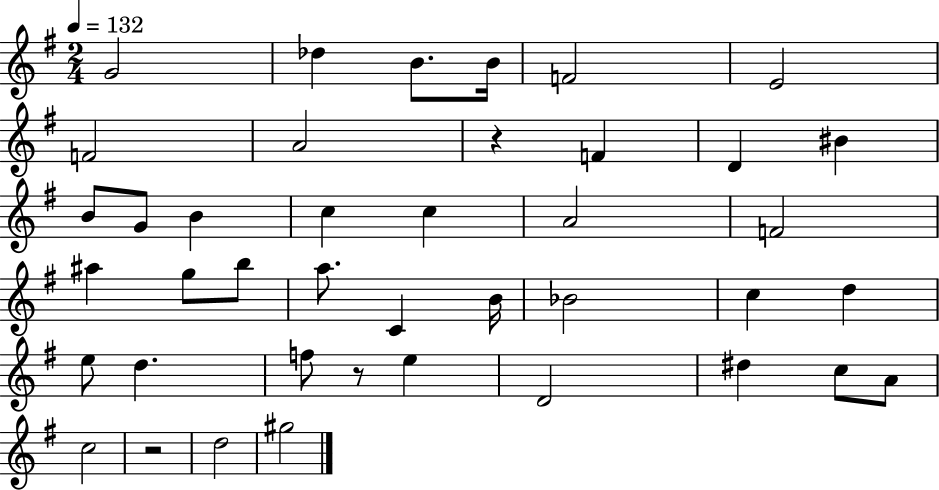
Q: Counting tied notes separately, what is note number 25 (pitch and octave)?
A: Bb4